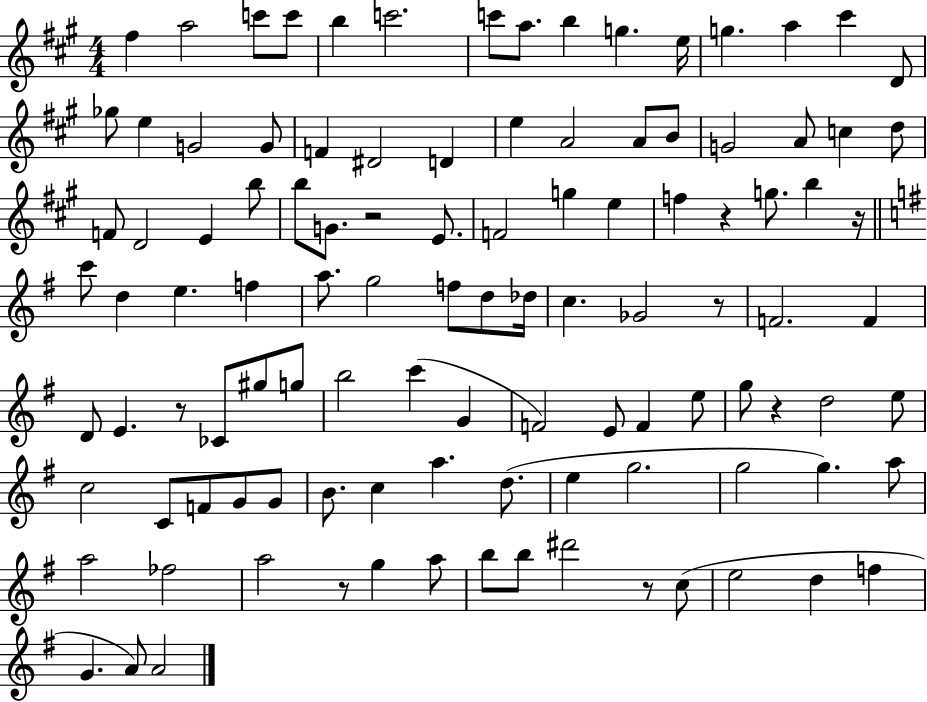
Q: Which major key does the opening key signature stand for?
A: A major